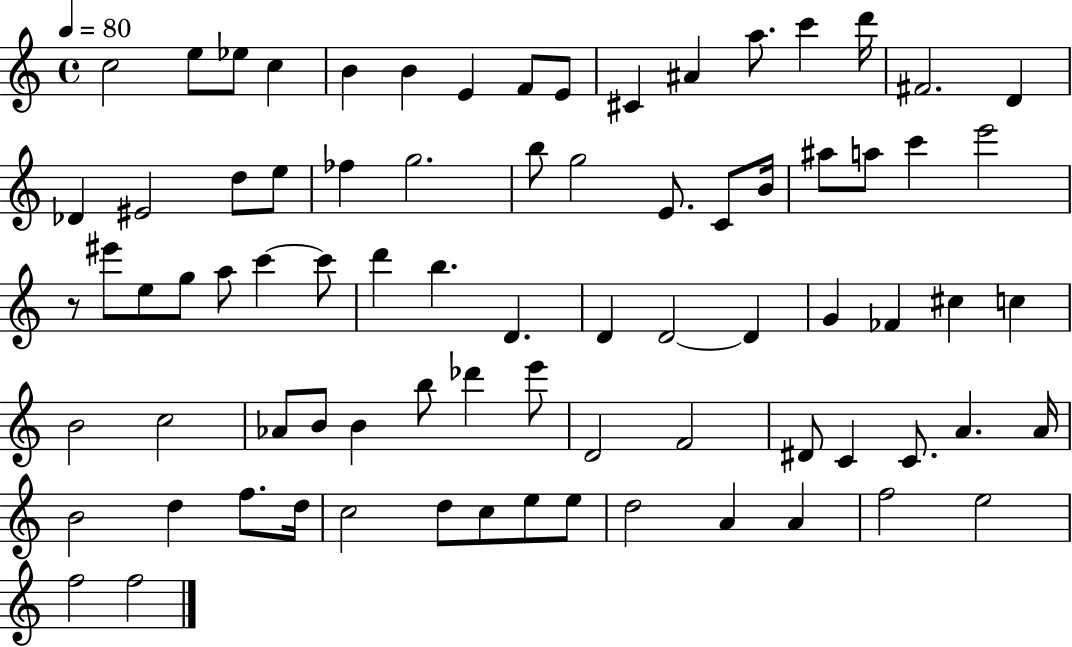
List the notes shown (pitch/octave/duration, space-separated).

C5/h E5/e Eb5/e C5/q B4/q B4/q E4/q F4/e E4/e C#4/q A#4/q A5/e. C6/q D6/s F#4/h. D4/q Db4/q E#4/h D5/e E5/e Fb5/q G5/h. B5/e G5/h E4/e. C4/e B4/s A#5/e A5/e C6/q E6/h R/e E#6/e E5/e G5/e A5/e C6/q C6/e D6/q B5/q. D4/q. D4/q D4/h D4/q G4/q Fb4/q C#5/q C5/q B4/h C5/h Ab4/e B4/e B4/q B5/e Db6/q E6/e D4/h F4/h D#4/e C4/q C4/e. A4/q. A4/s B4/h D5/q F5/e. D5/s C5/h D5/e C5/e E5/e E5/e D5/h A4/q A4/q F5/h E5/h F5/h F5/h